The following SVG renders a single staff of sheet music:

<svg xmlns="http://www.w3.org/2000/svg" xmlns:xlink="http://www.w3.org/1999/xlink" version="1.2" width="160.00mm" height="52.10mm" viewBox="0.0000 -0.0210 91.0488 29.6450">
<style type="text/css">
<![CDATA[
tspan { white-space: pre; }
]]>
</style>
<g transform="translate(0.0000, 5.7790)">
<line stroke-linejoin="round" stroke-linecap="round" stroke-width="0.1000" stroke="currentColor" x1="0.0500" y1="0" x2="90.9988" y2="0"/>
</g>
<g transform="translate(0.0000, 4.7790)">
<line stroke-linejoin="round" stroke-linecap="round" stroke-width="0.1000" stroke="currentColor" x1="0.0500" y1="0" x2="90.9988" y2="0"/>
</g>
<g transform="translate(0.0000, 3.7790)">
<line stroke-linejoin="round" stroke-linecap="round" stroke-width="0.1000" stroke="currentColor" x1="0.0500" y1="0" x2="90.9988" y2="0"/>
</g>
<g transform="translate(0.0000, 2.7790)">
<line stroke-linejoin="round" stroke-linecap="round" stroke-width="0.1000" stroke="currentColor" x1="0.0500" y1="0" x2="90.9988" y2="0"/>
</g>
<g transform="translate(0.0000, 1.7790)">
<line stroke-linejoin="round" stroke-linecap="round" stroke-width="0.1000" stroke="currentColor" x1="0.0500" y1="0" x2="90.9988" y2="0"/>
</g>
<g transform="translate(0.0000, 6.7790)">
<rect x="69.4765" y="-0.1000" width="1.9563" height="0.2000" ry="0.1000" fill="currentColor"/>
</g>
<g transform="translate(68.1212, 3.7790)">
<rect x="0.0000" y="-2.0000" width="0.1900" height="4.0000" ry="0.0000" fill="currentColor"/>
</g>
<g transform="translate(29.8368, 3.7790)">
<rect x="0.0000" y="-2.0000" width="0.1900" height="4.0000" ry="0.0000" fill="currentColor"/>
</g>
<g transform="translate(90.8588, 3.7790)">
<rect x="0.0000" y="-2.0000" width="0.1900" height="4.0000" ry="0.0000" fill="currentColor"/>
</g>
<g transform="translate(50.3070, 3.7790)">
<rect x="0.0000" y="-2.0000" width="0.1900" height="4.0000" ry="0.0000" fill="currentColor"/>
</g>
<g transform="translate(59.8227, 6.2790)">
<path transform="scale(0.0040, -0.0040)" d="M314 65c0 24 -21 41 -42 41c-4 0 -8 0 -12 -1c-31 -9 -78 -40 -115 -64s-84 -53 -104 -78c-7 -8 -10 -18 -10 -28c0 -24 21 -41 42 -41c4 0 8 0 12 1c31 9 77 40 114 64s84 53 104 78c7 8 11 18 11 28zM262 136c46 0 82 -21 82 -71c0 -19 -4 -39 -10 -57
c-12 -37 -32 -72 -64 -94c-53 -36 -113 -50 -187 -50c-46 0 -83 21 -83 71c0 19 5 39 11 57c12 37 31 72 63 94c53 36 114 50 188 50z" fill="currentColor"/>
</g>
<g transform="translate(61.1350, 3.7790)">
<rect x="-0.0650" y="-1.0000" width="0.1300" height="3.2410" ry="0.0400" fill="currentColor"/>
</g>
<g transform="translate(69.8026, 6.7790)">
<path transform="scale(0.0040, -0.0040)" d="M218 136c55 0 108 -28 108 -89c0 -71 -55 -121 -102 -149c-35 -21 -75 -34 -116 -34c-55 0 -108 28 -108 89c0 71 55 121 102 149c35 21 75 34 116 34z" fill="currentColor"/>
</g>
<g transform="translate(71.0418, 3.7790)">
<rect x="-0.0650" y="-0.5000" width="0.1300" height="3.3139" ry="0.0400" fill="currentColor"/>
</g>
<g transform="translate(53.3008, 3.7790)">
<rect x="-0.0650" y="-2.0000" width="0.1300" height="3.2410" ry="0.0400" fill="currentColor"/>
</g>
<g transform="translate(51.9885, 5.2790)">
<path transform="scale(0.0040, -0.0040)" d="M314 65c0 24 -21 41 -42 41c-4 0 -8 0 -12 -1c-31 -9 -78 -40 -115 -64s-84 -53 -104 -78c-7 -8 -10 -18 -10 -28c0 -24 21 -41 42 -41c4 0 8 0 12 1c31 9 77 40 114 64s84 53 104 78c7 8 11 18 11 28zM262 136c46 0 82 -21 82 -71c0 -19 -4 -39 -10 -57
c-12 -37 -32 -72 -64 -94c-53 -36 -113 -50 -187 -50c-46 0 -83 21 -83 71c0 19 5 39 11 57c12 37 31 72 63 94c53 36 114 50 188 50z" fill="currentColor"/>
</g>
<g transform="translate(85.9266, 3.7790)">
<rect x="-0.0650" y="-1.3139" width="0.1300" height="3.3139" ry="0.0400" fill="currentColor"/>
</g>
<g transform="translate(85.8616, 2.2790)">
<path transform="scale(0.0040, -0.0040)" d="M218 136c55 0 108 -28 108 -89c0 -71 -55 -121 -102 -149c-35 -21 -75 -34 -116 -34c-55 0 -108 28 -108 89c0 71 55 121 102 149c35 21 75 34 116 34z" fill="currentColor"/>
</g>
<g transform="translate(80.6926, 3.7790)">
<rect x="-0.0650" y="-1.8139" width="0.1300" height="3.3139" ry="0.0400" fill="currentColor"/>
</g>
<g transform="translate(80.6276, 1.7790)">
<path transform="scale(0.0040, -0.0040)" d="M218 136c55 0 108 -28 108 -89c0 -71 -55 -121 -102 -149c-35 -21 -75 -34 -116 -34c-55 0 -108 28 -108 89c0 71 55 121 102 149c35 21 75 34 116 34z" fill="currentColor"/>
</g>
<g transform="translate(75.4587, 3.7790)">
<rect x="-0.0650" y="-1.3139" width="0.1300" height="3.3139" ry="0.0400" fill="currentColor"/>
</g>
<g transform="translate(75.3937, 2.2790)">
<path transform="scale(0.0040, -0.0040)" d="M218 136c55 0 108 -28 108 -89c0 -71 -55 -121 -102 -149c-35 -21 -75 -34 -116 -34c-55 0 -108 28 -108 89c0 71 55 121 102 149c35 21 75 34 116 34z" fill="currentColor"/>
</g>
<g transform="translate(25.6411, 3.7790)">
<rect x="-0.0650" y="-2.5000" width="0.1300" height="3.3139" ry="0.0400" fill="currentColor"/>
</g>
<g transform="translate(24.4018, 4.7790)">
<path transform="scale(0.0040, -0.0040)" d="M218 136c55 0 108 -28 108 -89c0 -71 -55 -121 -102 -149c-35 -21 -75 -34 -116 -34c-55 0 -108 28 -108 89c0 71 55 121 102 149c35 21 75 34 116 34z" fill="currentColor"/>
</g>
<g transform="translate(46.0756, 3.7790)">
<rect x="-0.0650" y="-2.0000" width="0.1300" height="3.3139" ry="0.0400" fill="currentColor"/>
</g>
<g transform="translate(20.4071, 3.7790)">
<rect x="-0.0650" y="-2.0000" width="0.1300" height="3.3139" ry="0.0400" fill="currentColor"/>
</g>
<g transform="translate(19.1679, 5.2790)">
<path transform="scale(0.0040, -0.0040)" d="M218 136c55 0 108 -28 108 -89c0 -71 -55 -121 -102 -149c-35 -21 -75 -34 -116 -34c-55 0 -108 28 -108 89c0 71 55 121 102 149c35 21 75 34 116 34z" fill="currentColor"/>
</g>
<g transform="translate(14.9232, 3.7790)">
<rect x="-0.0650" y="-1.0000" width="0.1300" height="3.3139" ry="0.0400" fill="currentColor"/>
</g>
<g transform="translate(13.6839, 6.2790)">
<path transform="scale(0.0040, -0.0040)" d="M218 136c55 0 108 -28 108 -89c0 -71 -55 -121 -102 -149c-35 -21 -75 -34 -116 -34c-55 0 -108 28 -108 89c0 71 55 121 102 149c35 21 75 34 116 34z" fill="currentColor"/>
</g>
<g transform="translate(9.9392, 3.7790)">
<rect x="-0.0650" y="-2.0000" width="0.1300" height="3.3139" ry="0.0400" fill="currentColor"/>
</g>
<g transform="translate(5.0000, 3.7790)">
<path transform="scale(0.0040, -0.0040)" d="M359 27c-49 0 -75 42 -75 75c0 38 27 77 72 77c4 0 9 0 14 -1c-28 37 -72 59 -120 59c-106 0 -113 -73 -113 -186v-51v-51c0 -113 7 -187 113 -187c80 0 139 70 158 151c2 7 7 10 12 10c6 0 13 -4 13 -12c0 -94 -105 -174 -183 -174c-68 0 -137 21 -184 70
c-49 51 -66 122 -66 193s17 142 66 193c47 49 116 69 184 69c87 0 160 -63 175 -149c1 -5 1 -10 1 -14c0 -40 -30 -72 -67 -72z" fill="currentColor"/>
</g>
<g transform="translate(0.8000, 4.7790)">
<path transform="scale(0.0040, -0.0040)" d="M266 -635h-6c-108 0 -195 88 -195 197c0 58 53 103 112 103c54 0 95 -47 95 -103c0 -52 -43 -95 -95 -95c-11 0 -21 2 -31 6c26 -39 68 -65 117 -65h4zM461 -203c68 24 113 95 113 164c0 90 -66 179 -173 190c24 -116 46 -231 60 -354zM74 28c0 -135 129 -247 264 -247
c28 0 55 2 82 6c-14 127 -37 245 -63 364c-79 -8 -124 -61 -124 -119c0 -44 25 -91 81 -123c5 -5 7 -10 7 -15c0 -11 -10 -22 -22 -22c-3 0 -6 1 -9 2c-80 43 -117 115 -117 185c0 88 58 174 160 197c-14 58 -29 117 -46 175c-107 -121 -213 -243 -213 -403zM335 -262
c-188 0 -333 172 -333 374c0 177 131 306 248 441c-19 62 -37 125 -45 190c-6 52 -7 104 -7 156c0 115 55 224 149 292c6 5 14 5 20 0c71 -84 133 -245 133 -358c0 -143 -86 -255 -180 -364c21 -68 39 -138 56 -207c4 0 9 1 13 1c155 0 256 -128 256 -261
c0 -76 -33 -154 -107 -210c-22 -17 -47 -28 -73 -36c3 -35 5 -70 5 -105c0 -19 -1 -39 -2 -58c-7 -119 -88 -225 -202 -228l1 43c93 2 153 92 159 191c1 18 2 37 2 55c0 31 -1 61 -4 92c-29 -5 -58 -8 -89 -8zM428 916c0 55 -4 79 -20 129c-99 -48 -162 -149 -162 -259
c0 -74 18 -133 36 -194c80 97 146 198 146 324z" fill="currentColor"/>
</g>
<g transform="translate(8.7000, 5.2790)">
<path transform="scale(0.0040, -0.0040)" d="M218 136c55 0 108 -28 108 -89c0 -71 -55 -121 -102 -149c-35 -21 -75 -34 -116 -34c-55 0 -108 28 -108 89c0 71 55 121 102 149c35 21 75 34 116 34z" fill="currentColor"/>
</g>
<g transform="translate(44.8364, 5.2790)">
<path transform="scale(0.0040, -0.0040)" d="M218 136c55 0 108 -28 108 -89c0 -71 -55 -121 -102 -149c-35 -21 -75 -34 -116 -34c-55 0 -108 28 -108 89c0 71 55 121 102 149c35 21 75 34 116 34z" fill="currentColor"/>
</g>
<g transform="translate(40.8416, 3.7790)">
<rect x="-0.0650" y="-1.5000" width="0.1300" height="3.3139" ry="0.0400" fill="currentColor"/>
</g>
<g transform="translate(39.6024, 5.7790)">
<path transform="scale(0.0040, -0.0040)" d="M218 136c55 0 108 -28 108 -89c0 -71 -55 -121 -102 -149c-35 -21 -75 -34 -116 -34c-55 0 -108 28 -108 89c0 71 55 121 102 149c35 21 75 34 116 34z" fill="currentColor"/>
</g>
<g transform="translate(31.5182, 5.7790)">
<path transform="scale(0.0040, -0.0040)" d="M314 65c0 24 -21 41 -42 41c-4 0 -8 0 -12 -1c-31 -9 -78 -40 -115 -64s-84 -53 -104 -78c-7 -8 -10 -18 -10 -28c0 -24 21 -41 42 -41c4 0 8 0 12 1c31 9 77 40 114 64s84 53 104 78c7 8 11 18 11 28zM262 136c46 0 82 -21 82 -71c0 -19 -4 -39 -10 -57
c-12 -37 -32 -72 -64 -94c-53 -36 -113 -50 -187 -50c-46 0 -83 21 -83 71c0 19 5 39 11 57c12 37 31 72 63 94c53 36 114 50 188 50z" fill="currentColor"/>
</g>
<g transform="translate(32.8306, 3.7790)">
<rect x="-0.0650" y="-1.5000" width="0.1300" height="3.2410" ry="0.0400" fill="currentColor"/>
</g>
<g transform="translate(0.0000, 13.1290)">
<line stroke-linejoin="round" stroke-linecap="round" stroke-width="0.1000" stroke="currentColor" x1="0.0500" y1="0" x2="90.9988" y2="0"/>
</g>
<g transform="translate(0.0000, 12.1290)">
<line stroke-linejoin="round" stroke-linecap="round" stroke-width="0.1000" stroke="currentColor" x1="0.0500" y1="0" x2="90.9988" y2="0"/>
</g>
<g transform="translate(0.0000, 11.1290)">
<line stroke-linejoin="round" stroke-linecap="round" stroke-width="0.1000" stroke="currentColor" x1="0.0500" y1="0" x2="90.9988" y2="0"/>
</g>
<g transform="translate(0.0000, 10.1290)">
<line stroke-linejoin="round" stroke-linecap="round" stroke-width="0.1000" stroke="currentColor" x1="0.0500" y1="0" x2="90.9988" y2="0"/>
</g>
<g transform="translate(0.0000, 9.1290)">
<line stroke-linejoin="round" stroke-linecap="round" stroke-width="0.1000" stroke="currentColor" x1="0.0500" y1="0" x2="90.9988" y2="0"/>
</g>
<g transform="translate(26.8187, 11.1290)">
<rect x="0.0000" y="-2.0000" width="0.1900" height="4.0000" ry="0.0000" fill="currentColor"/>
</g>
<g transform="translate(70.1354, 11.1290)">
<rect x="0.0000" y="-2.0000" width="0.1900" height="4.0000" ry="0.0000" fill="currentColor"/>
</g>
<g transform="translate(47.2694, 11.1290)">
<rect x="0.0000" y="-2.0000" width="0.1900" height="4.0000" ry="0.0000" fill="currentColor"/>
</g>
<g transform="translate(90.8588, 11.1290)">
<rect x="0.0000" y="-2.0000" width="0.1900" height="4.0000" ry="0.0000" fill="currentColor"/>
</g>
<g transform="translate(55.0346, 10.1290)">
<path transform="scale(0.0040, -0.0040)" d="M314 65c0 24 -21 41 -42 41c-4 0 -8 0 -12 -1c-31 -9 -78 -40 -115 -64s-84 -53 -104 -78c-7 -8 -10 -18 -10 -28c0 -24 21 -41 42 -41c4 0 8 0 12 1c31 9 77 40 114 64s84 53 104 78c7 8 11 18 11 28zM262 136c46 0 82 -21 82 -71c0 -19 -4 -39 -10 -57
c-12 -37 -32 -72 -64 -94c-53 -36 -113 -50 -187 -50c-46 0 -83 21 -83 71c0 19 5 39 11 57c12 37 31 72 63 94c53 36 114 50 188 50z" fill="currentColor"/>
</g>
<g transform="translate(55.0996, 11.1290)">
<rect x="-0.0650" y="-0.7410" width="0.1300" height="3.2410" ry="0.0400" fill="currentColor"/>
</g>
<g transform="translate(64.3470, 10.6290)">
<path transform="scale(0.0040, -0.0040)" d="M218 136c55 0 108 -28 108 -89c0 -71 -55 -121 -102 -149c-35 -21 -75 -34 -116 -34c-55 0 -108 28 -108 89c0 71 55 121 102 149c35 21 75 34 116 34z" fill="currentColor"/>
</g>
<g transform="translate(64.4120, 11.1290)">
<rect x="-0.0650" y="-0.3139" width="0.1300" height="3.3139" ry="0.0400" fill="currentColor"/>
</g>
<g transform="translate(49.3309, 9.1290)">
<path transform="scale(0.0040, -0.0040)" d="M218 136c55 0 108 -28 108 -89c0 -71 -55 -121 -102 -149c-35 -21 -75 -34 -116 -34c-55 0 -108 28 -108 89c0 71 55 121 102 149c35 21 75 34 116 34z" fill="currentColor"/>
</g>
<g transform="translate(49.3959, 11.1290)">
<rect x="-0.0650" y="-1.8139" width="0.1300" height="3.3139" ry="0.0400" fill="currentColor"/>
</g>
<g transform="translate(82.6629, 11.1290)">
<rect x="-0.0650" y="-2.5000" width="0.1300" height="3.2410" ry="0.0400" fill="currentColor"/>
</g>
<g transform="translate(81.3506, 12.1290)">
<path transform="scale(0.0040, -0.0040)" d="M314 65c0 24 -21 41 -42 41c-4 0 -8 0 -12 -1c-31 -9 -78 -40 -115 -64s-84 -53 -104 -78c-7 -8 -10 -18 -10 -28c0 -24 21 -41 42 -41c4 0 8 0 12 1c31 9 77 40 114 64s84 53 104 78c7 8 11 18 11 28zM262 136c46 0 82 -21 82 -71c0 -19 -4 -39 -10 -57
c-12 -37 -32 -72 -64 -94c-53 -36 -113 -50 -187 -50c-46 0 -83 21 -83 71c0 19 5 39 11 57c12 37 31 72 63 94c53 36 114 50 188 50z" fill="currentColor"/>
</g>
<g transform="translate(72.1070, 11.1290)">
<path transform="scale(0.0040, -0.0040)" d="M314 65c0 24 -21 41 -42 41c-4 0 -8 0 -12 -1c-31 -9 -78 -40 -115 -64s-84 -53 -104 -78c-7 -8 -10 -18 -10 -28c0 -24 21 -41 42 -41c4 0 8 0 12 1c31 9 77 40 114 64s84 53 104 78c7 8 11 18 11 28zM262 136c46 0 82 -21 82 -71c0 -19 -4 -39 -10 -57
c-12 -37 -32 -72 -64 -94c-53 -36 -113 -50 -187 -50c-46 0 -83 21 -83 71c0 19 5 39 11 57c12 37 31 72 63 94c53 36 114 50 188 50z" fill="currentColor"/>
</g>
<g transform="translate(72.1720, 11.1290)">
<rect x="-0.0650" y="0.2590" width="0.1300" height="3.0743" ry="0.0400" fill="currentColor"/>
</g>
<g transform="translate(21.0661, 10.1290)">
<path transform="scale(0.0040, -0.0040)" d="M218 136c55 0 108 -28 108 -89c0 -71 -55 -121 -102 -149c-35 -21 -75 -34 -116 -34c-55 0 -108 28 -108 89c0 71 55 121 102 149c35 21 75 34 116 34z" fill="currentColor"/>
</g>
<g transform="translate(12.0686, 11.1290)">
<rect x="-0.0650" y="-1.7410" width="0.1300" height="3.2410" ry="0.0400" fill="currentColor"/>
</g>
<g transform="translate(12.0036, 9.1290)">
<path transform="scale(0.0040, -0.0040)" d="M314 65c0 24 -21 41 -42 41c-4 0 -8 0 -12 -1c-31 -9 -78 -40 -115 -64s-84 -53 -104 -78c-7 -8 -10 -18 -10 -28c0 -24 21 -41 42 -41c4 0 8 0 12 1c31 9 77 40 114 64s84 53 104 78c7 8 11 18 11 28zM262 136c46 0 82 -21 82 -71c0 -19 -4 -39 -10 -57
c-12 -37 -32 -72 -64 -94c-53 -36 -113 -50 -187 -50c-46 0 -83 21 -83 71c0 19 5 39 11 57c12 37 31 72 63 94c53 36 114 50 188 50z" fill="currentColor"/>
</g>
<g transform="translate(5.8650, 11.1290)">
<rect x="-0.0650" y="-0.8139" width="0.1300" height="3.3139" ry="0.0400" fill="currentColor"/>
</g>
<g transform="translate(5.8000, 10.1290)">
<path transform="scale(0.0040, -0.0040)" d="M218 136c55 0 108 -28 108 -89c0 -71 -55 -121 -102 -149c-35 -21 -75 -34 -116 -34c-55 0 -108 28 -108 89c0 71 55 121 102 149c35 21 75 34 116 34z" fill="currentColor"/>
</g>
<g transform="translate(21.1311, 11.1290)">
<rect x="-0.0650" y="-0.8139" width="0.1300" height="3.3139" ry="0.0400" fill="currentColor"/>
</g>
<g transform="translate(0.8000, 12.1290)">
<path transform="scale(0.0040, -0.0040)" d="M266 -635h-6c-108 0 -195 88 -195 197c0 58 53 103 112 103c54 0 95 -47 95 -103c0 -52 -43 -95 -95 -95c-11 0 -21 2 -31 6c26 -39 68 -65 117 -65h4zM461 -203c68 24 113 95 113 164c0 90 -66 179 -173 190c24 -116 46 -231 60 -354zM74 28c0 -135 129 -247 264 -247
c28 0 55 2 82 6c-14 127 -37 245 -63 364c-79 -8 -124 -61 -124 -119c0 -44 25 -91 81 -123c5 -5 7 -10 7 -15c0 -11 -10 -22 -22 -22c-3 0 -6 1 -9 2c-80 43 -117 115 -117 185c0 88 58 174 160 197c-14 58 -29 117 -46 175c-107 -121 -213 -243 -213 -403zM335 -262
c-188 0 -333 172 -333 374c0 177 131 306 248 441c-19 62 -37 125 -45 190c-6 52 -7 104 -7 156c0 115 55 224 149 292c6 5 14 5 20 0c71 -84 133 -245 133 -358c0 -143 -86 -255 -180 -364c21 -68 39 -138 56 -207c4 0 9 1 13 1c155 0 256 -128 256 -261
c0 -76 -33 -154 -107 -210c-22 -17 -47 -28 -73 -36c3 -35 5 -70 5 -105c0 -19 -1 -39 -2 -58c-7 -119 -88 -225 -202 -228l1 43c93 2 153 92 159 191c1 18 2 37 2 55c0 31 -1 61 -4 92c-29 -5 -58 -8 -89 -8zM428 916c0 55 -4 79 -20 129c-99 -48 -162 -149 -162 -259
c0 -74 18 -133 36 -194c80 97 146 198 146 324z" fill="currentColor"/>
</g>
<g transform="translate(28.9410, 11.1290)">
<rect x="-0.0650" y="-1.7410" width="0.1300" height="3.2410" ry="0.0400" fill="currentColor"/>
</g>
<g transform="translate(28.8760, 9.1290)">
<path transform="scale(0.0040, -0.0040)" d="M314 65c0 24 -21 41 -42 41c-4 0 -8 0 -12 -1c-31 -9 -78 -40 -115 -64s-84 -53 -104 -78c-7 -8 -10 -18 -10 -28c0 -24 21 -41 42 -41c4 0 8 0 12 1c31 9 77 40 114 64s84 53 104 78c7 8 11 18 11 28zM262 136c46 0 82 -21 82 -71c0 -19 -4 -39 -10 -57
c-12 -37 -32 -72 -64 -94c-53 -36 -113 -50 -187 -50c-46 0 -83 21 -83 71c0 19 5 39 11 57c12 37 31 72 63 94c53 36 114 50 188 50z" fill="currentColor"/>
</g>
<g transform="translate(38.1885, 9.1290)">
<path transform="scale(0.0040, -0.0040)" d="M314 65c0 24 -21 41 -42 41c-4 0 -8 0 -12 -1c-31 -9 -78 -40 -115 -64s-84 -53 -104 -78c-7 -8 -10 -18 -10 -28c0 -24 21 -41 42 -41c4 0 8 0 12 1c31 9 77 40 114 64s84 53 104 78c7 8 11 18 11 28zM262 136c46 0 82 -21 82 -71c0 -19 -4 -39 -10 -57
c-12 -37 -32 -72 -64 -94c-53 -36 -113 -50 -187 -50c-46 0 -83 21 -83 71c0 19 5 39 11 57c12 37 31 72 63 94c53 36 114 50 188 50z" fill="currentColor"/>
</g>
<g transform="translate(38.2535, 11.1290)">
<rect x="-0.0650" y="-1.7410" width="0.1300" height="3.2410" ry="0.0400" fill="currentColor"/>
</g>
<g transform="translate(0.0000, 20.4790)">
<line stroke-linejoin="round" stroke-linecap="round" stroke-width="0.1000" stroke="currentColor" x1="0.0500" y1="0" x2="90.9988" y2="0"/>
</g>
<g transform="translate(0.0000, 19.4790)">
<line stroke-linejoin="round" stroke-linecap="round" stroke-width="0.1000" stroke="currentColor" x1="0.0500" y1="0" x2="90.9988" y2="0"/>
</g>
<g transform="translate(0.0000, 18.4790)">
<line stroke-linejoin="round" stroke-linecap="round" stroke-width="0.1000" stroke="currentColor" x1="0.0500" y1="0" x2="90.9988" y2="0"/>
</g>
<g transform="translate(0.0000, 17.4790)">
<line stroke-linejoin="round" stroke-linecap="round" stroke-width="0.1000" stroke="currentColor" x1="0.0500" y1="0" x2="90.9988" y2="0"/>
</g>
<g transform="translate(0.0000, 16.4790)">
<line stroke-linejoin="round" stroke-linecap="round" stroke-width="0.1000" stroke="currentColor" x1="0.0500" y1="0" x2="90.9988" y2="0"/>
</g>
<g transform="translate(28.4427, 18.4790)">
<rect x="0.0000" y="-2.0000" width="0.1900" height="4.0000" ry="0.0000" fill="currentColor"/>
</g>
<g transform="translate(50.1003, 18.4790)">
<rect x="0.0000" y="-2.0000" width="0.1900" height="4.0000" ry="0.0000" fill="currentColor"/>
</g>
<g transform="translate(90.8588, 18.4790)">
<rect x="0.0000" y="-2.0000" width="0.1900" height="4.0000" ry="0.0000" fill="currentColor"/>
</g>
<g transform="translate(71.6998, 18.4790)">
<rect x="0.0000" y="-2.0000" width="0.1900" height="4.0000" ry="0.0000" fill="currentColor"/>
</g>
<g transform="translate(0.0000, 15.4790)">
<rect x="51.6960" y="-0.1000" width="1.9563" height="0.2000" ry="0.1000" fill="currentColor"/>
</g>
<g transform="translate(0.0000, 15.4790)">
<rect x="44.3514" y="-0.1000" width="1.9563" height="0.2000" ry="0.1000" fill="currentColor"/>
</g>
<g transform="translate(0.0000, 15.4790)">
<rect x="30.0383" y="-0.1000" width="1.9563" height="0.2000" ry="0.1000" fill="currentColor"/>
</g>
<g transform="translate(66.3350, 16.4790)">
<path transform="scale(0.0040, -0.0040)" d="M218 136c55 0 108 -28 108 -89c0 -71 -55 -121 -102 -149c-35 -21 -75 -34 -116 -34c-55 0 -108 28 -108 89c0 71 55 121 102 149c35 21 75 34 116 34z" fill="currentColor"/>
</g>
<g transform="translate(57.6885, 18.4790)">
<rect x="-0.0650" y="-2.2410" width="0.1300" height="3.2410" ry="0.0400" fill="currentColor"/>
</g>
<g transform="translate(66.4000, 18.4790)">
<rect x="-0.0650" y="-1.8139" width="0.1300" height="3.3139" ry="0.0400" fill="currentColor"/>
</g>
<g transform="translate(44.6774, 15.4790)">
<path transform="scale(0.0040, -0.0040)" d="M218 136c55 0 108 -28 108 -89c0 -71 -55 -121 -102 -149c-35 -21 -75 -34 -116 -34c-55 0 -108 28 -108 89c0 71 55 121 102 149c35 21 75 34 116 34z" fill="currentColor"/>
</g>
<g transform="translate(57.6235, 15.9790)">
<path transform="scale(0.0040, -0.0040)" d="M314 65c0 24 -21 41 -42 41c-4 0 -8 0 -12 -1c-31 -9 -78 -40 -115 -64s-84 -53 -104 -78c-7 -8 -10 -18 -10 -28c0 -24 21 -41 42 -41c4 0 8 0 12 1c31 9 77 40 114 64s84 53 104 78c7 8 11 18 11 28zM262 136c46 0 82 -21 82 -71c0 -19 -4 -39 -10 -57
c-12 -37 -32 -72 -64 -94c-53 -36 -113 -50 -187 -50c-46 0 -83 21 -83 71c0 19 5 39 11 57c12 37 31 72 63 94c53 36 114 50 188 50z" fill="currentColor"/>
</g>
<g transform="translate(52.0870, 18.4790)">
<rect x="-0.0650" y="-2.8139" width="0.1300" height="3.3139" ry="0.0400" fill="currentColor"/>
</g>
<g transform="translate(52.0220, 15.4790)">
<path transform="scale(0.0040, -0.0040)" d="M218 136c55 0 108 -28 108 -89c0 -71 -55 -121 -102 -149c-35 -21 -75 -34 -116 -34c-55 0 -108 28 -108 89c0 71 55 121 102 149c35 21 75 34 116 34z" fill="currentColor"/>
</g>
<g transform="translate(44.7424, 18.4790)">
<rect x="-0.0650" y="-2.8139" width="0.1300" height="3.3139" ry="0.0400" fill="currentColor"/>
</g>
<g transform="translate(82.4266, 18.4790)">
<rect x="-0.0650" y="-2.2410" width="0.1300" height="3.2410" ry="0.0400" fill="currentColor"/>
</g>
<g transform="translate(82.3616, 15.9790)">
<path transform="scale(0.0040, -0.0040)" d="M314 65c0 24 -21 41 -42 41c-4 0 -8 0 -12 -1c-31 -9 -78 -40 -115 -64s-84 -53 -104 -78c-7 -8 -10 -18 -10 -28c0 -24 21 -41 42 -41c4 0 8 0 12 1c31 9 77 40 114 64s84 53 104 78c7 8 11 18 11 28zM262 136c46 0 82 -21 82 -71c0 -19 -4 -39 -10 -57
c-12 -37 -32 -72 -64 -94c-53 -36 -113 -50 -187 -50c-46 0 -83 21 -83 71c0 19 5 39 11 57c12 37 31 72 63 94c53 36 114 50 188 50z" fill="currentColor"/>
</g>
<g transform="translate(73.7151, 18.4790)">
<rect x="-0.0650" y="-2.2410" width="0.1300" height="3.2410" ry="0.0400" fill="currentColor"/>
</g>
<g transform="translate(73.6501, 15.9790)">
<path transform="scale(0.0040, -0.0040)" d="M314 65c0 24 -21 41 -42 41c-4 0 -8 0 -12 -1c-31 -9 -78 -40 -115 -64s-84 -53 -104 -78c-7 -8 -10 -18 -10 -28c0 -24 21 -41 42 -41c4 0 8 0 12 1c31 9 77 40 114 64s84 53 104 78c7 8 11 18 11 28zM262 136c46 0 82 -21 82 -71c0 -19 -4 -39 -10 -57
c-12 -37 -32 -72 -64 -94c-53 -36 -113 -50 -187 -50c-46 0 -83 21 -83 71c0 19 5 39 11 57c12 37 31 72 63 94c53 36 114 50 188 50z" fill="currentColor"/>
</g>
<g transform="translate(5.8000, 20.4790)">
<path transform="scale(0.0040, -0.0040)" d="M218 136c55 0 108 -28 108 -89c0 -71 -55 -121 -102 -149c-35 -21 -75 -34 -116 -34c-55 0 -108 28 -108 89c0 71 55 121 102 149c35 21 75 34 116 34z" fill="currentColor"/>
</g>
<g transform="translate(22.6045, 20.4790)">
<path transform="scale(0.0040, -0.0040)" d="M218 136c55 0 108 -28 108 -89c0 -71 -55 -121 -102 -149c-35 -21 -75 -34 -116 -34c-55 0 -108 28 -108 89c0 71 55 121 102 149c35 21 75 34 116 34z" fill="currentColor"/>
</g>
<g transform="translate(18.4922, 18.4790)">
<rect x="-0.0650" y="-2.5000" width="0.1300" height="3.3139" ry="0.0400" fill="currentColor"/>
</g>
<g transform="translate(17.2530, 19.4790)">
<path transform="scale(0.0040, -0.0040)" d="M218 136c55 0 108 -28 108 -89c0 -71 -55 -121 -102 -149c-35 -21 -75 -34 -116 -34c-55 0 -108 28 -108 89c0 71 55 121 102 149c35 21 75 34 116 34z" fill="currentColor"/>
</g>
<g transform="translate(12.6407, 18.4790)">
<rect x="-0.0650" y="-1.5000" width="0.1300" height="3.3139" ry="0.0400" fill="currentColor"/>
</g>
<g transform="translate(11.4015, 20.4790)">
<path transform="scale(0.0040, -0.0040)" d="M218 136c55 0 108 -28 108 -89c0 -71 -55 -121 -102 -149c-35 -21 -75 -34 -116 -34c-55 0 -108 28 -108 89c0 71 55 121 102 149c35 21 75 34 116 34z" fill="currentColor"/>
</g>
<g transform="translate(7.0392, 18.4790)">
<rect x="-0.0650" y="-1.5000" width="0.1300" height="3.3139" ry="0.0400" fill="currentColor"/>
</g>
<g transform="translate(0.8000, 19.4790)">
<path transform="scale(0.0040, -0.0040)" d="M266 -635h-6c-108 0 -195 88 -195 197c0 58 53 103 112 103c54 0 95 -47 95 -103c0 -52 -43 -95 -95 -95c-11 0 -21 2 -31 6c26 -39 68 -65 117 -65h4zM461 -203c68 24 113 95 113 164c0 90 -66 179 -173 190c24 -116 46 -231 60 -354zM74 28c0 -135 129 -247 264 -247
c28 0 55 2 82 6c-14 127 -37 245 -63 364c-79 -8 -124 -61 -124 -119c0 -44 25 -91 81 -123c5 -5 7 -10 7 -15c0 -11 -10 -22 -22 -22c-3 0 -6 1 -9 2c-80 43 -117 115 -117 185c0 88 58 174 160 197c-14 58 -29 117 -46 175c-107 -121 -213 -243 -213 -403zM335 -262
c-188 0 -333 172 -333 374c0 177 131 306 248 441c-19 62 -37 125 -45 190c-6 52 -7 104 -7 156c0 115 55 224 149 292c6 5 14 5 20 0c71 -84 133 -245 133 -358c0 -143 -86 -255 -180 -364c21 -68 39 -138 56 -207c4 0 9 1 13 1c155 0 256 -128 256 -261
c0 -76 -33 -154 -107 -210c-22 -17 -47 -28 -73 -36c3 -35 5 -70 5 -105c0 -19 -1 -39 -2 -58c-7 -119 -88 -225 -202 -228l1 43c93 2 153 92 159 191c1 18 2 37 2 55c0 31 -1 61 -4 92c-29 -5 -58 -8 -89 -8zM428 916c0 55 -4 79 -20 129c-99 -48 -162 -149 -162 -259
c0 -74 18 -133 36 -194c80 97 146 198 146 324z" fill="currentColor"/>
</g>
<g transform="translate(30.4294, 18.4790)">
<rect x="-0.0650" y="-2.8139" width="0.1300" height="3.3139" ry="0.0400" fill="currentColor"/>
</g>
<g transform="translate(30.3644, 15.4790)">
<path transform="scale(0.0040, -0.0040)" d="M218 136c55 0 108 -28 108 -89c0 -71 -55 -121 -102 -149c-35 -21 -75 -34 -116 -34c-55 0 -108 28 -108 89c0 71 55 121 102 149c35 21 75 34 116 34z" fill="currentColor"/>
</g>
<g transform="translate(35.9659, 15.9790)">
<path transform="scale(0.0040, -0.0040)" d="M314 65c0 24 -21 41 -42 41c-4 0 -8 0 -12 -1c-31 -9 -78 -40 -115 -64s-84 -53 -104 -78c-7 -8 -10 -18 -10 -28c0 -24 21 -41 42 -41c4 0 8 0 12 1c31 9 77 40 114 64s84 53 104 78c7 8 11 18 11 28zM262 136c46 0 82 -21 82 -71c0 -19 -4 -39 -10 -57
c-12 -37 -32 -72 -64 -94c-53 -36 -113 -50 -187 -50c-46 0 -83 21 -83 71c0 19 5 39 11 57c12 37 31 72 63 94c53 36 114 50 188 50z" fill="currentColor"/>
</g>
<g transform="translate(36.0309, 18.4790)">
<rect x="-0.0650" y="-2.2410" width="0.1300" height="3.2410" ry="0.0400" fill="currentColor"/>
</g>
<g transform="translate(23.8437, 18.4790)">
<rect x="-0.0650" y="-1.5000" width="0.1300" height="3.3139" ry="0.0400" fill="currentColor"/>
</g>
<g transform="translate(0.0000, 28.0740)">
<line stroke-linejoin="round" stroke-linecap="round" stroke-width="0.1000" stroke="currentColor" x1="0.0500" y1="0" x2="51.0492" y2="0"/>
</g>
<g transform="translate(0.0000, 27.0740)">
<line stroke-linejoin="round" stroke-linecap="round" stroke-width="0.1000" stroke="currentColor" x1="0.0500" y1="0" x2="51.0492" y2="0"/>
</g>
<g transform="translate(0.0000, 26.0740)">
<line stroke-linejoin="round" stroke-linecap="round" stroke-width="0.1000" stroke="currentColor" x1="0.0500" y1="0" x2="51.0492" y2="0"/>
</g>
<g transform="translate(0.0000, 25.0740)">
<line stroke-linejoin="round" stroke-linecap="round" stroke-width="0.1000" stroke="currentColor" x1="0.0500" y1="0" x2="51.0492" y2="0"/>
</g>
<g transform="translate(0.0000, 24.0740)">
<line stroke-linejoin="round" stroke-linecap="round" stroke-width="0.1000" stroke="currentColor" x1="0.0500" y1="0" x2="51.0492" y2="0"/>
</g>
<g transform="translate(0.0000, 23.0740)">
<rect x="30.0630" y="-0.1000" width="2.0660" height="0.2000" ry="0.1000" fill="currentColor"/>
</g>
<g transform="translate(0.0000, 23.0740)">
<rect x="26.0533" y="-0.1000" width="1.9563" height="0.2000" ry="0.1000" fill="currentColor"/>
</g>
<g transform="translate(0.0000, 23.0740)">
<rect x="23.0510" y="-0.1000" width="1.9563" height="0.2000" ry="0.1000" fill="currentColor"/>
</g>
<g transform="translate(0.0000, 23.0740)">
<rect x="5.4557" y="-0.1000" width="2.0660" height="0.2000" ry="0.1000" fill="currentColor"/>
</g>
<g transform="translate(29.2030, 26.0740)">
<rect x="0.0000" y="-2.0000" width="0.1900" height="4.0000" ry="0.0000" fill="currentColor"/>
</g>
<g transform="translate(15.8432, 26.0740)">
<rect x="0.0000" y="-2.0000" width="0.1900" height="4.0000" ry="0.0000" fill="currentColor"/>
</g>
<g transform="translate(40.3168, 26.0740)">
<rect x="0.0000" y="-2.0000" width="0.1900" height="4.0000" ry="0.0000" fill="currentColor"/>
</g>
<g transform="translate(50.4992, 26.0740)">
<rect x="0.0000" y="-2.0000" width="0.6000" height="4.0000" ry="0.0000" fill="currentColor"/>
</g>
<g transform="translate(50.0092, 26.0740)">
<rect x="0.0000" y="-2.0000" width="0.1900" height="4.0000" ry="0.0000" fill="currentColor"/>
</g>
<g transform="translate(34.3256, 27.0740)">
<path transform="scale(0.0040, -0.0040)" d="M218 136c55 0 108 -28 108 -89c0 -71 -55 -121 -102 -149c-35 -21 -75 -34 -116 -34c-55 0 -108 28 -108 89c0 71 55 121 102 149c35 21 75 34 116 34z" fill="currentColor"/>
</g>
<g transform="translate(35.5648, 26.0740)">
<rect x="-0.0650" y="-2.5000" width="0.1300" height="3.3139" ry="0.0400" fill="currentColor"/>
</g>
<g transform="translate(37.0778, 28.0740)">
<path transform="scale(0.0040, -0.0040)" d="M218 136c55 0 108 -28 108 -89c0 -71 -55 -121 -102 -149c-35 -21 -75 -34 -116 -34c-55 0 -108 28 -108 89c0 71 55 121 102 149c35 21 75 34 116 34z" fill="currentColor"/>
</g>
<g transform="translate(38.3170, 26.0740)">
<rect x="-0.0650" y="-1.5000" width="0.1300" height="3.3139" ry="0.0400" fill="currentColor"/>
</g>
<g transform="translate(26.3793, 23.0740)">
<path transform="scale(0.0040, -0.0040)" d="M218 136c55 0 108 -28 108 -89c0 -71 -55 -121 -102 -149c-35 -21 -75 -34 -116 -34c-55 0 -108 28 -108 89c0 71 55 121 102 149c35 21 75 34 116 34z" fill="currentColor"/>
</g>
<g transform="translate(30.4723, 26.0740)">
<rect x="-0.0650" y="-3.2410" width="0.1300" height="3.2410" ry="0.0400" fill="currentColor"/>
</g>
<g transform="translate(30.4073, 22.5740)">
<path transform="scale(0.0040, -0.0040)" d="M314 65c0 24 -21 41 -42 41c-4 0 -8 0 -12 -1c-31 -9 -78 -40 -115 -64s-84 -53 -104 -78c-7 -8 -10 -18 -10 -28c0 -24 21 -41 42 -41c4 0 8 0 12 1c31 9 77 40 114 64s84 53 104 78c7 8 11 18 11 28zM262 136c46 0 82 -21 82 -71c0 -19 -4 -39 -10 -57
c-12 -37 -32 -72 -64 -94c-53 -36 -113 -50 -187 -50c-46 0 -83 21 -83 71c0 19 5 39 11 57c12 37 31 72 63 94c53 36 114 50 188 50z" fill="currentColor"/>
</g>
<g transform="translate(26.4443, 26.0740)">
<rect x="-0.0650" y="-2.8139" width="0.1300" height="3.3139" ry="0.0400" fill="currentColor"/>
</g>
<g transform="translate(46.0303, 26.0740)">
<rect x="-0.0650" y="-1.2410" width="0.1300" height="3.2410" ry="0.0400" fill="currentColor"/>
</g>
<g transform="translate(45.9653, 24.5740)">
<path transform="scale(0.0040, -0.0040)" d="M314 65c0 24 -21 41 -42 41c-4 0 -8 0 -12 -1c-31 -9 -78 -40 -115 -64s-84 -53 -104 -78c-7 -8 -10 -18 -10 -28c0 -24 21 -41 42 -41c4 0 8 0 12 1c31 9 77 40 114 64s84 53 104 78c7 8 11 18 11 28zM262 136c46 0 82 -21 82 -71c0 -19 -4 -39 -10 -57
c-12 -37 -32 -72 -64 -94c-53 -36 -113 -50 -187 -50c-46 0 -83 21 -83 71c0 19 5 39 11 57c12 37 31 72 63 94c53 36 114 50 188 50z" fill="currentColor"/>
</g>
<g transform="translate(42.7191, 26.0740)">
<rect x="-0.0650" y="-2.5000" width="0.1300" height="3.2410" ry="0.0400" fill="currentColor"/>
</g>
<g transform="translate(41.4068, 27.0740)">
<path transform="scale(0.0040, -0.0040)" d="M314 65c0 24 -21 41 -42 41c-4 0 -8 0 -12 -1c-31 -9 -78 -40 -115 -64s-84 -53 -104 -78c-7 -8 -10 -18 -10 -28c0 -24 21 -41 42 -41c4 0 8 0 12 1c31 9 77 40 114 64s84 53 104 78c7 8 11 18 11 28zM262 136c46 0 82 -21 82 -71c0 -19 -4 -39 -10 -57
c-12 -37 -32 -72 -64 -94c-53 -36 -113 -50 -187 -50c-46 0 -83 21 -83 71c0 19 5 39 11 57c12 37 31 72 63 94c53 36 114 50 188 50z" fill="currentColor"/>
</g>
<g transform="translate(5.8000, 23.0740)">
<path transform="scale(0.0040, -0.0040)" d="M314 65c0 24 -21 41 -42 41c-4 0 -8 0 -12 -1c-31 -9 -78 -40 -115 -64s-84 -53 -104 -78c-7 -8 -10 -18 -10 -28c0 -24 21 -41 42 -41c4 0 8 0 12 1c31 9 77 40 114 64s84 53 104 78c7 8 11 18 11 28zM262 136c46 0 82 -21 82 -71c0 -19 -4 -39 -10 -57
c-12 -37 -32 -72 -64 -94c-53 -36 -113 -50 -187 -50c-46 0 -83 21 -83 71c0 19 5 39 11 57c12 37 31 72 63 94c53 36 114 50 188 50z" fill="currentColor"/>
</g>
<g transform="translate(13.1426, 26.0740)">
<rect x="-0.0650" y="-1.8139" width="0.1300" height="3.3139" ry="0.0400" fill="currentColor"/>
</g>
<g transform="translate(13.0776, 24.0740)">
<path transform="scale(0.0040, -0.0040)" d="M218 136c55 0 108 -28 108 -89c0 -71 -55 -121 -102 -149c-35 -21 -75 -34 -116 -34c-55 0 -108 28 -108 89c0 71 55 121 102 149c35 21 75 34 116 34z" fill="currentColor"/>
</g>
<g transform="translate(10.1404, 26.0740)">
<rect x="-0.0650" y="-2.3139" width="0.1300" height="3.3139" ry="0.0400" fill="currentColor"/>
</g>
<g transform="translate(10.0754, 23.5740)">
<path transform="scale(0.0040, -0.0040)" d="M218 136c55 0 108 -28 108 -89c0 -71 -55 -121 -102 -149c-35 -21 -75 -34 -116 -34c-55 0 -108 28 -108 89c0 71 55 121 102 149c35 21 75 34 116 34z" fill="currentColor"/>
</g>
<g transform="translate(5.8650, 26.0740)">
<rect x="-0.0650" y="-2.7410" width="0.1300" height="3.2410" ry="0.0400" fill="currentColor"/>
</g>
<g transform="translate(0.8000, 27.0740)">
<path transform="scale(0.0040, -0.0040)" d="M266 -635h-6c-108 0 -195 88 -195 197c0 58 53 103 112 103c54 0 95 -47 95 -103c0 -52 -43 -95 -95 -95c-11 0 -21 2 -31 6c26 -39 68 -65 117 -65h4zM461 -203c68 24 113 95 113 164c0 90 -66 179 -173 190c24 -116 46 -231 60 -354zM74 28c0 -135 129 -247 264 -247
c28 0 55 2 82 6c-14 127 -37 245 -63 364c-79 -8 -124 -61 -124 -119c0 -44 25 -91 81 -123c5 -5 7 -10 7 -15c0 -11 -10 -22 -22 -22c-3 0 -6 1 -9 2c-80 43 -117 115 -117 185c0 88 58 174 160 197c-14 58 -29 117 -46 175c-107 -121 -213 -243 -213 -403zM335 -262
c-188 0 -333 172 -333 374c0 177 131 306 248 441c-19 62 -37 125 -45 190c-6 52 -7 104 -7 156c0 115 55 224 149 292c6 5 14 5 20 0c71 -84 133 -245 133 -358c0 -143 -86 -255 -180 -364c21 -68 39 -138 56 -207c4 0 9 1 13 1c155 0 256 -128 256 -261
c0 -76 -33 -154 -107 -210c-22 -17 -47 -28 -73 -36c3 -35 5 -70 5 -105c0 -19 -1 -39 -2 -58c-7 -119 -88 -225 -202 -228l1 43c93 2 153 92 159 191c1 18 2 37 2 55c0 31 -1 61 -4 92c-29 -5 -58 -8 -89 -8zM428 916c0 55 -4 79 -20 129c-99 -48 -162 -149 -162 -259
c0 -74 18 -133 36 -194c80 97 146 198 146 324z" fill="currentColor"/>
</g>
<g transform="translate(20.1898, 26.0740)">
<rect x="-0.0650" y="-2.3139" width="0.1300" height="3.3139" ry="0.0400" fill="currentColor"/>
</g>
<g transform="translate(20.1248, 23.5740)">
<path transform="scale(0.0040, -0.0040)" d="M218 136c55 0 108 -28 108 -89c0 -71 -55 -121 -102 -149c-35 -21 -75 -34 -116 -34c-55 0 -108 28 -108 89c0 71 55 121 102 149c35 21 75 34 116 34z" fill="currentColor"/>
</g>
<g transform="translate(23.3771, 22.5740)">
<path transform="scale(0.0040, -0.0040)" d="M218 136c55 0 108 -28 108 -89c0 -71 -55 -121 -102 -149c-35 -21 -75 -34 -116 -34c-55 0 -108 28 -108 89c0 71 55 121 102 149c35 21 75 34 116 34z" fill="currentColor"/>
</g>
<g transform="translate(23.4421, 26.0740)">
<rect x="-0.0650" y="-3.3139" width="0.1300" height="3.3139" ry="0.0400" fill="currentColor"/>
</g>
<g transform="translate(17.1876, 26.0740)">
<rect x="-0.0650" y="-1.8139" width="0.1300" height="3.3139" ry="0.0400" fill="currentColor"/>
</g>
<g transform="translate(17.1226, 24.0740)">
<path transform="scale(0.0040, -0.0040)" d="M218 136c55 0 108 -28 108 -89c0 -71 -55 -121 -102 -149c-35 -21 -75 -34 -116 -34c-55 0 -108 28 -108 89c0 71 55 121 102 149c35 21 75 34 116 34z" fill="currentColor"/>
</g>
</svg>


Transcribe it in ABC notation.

X:1
T:
M:C
L:1/8
K:C
F2 D2 F2 G2 | E4 E2 F2 | F4 D4 | C2 e2 f2 e2 |
d2 f4 d2 | f4 f4 | f2 d4 c2 | B4 G4 |
E2 E2 G2 E2 | a2 g4 a2 | a2 g4 f2 | g4 g4 |
a4 g2 f2 | f2 g2 b2 a2 | b4 G2 E2 | G4 e4 |]